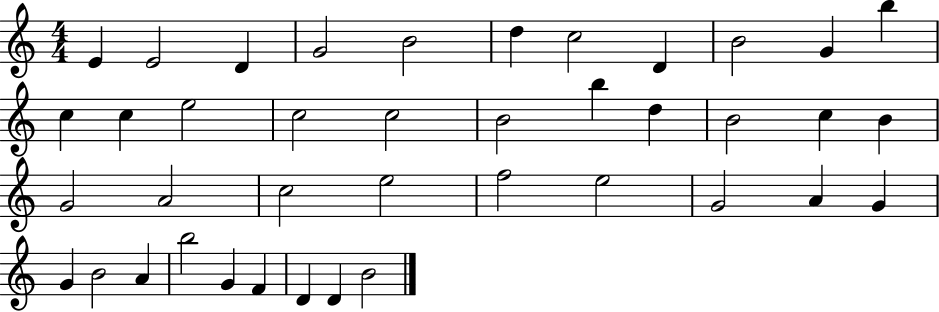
{
  \clef treble
  \numericTimeSignature
  \time 4/4
  \key c \major
  e'4 e'2 d'4 | g'2 b'2 | d''4 c''2 d'4 | b'2 g'4 b''4 | \break c''4 c''4 e''2 | c''2 c''2 | b'2 b''4 d''4 | b'2 c''4 b'4 | \break g'2 a'2 | c''2 e''2 | f''2 e''2 | g'2 a'4 g'4 | \break g'4 b'2 a'4 | b''2 g'4 f'4 | d'4 d'4 b'2 | \bar "|."
}